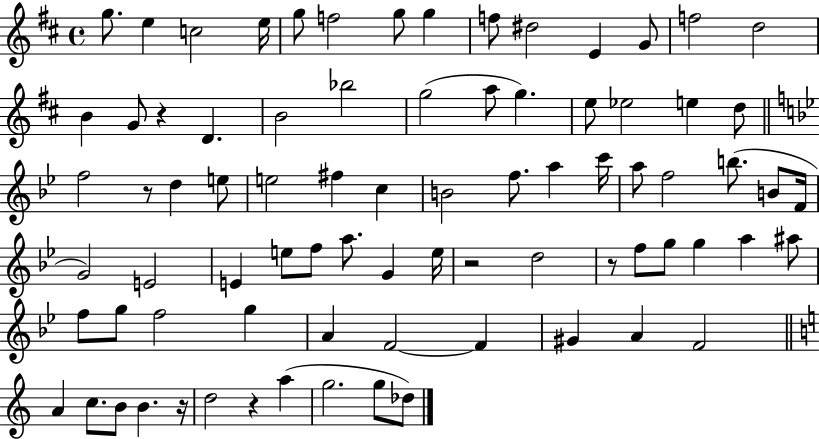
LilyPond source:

{
  \clef treble
  \time 4/4
  \defaultTimeSignature
  \key d \major
  g''8. e''4 c''2 e''16 | g''8 f''2 g''8 g''4 | f''8 dis''2 e'4 g'8 | f''2 d''2 | \break b'4 g'8 r4 d'4. | b'2 bes''2 | g''2( a''8 g''4.) | e''8 ees''2 e''4 d''8 | \break \bar "||" \break \key bes \major f''2 r8 d''4 e''8 | e''2 fis''4 c''4 | b'2 f''8. a''4 c'''16 | a''8 f''2 b''8.( b'8 f'16 | \break g'2) e'2 | e'4 e''8 f''8 a''8. g'4 e''16 | r2 d''2 | r8 f''8 g''8 g''4 a''4 ais''8 | \break f''8 g''8 f''2 g''4 | a'4 f'2~ f'4 | gis'4 a'4 f'2 | \bar "||" \break \key c \major a'4 c''8. b'8 b'4. r16 | d''2 r4 a''4( | g''2. g''8 des''8) | \bar "|."
}